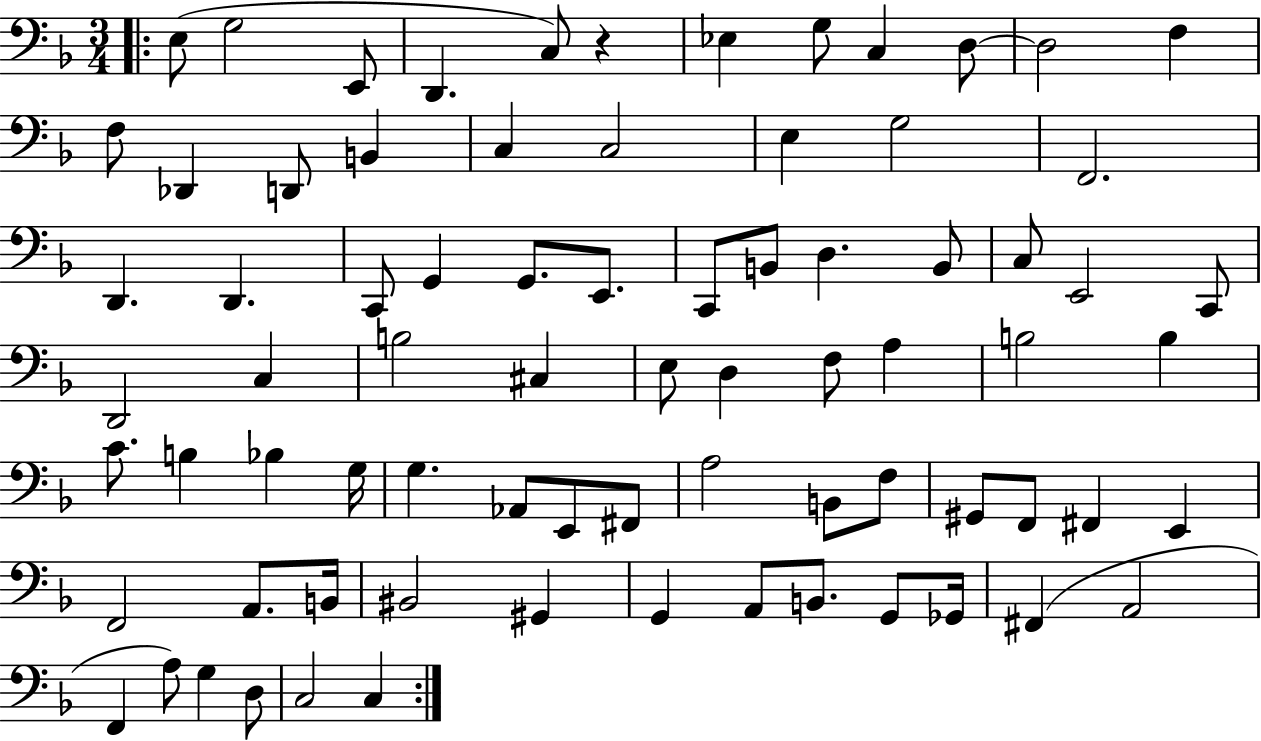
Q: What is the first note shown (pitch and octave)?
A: E3